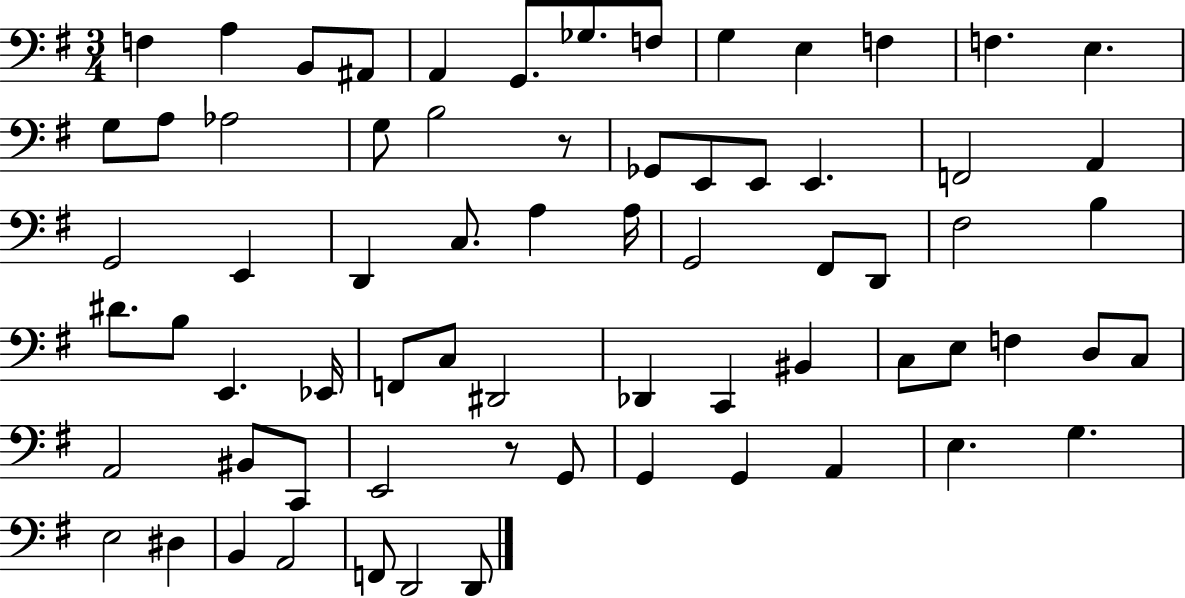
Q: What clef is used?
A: bass